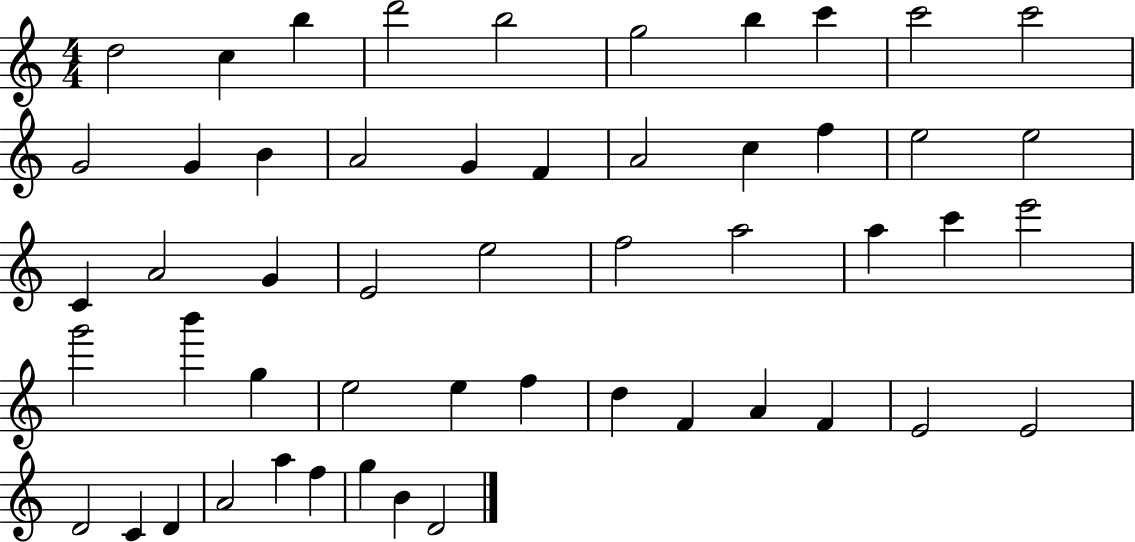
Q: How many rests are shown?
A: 0